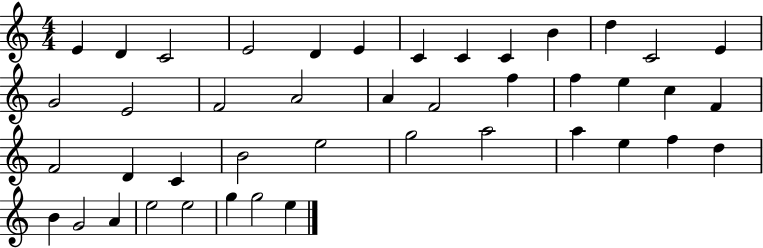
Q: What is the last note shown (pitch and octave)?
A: E5